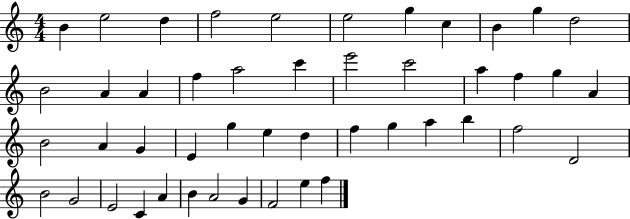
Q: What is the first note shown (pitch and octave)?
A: B4